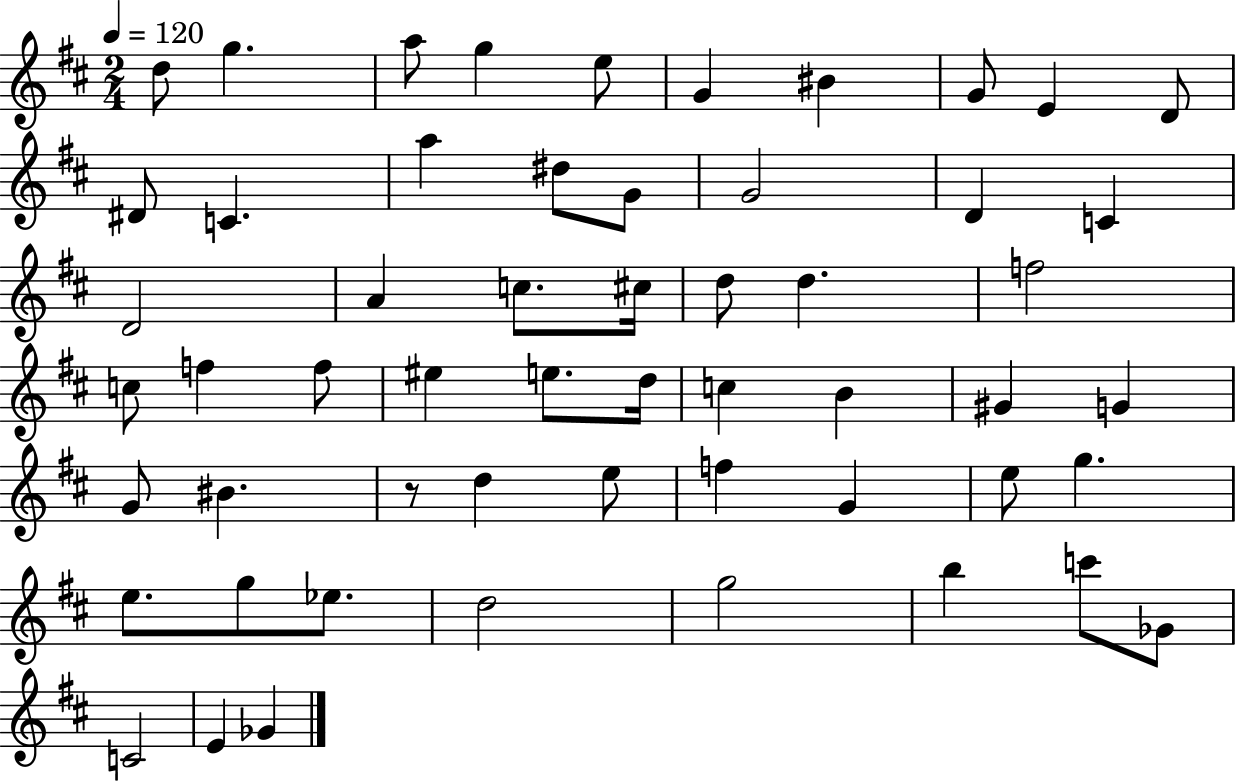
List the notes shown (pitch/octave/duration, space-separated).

D5/e G5/q. A5/e G5/q E5/e G4/q B#4/q G4/e E4/q D4/e D#4/e C4/q. A5/q D#5/e G4/e G4/h D4/q C4/q D4/h A4/q C5/e. C#5/s D5/e D5/q. F5/h C5/e F5/q F5/e E#5/q E5/e. D5/s C5/q B4/q G#4/q G4/q G4/e B#4/q. R/e D5/q E5/e F5/q G4/q E5/e G5/q. E5/e. G5/e Eb5/e. D5/h G5/h B5/q C6/e Gb4/e C4/h E4/q Gb4/q